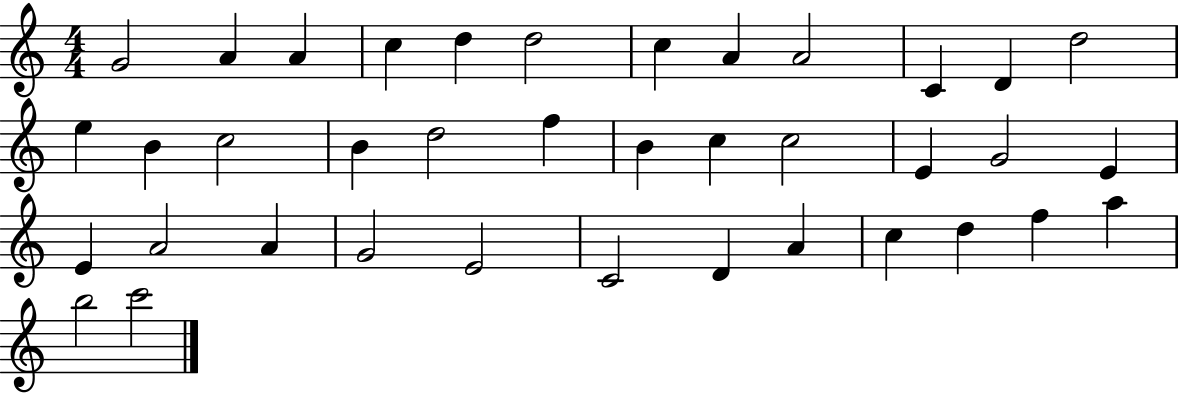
G4/h A4/q A4/q C5/q D5/q D5/h C5/q A4/q A4/h C4/q D4/q D5/h E5/q B4/q C5/h B4/q D5/h F5/q B4/q C5/q C5/h E4/q G4/h E4/q E4/q A4/h A4/q G4/h E4/h C4/h D4/q A4/q C5/q D5/q F5/q A5/q B5/h C6/h